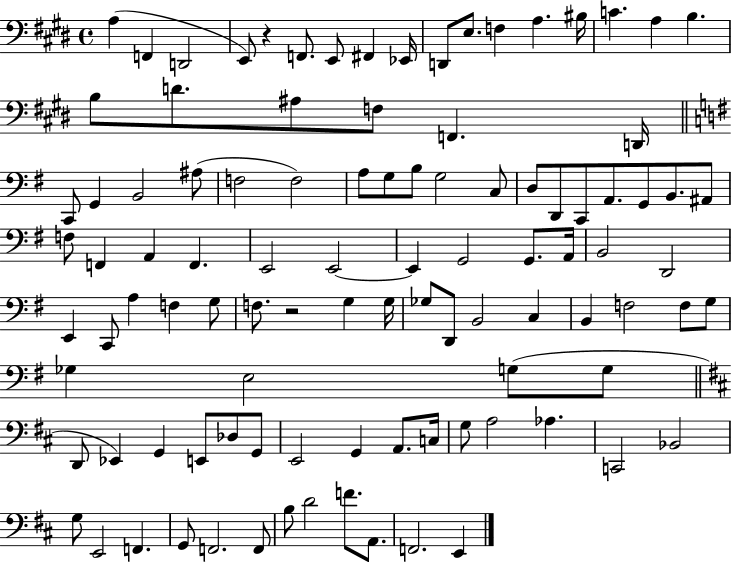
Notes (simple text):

A3/q F2/q D2/h E2/e R/q F2/e. E2/e F#2/q Eb2/s D2/e E3/e. F3/q A3/q. B#3/s C4/q. A3/q B3/q. B3/e D4/e. A#3/e F3/e F2/q. D2/s C2/e G2/q B2/h A#3/e F3/h F3/h A3/e G3/e B3/e G3/h C3/e D3/e D2/e C2/e A2/e. G2/e B2/e. A#2/e F3/e F2/q A2/q F2/q. E2/h E2/h E2/q G2/h G2/e. A2/s B2/h D2/h E2/q C2/e A3/q F3/q G3/e F3/e. R/h G3/q G3/s Gb3/e D2/e B2/h C3/q B2/q F3/h F3/e G3/e Gb3/q E3/h G3/e G3/e D2/e Eb2/q G2/q E2/e Db3/e G2/e E2/h G2/q A2/e. C3/s G3/e A3/h Ab3/q. C2/h Bb2/h G3/e E2/h F2/q. G2/e F2/h. F2/e B3/e D4/h F4/e. A2/e. F2/h. E2/q